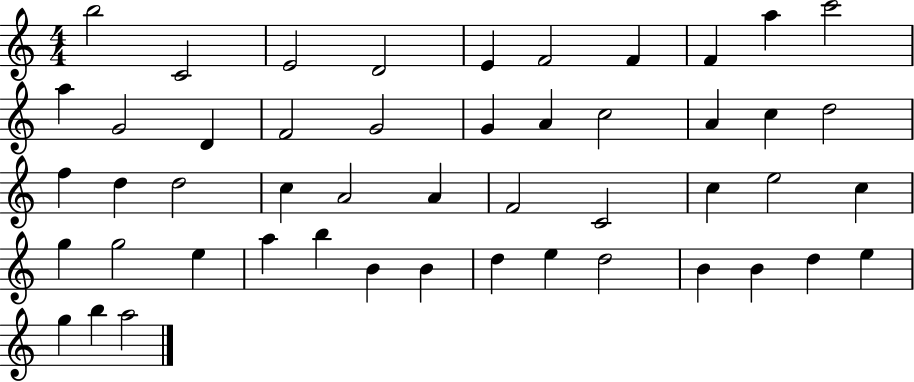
B5/h C4/h E4/h D4/h E4/q F4/h F4/q F4/q A5/q C6/h A5/q G4/h D4/q F4/h G4/h G4/q A4/q C5/h A4/q C5/q D5/h F5/q D5/q D5/h C5/q A4/h A4/q F4/h C4/h C5/q E5/h C5/q G5/q G5/h E5/q A5/q B5/q B4/q B4/q D5/q E5/q D5/h B4/q B4/q D5/q E5/q G5/q B5/q A5/h